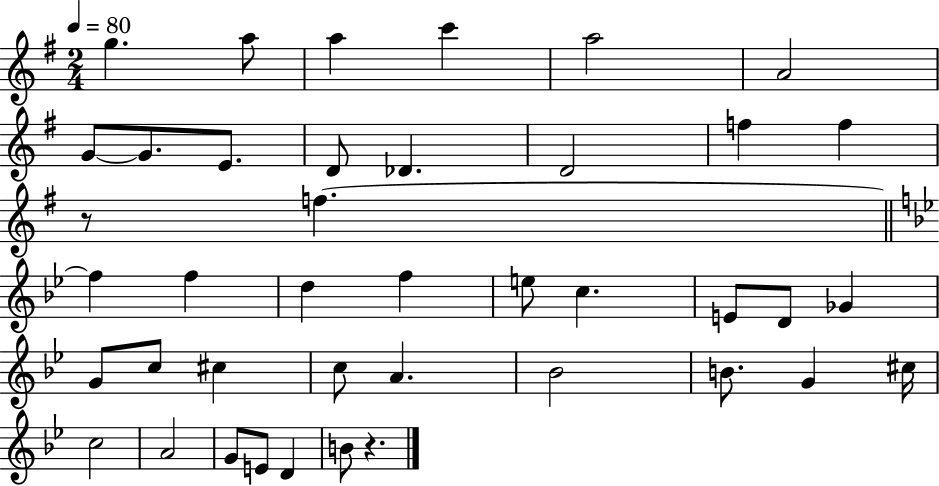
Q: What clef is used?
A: treble